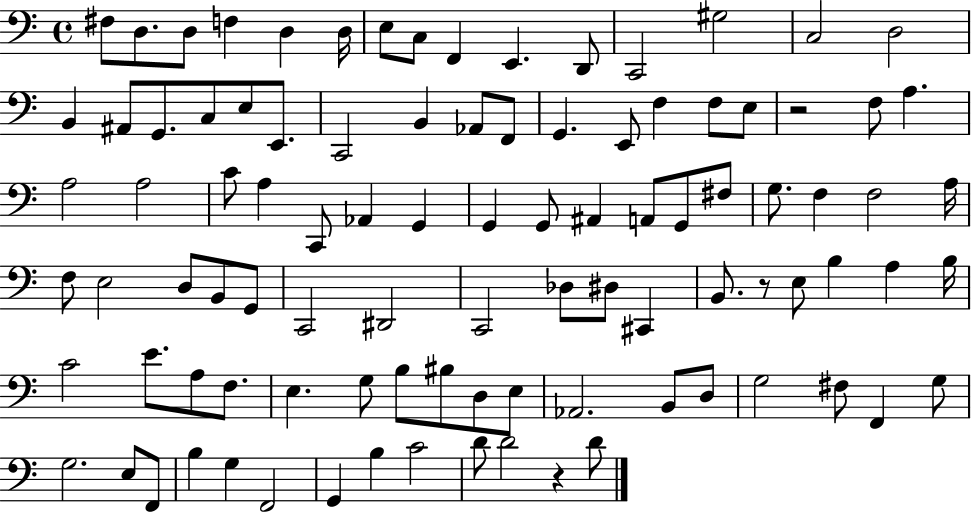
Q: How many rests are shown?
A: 3